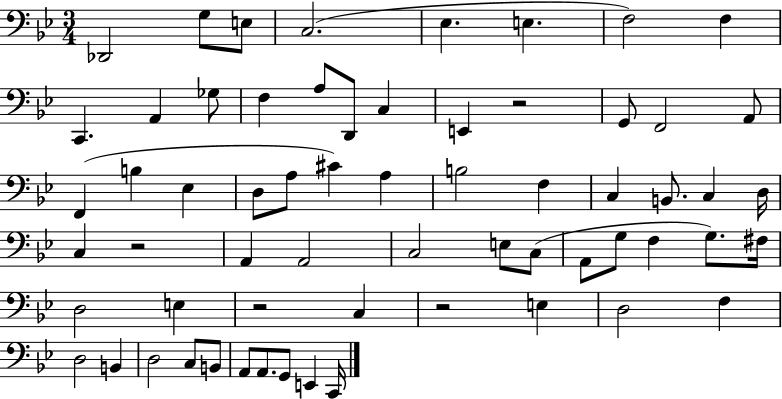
{
  \clef bass
  \numericTimeSignature
  \time 3/4
  \key bes \major
  des,2 g8 e8 | c2.( | ees4. e4. | f2) f4 | \break c,4. a,4 ges8 | f4 a8 d,8 c4 | e,4 r2 | g,8 f,2 a,8 | \break f,4( b4 ees4 | d8 a8 cis'4) a4 | b2 f4 | c4 b,8. c4 d16 | \break c4 r2 | a,4 a,2 | c2 e8 c8( | a,8 g8 f4 g8.) fis16 | \break d2 e4 | r2 c4 | r2 e4 | d2 f4 | \break d2 b,4 | d2 c8 b,8 | a,8 a,8. g,8 e,4 c,16 | \bar "|."
}